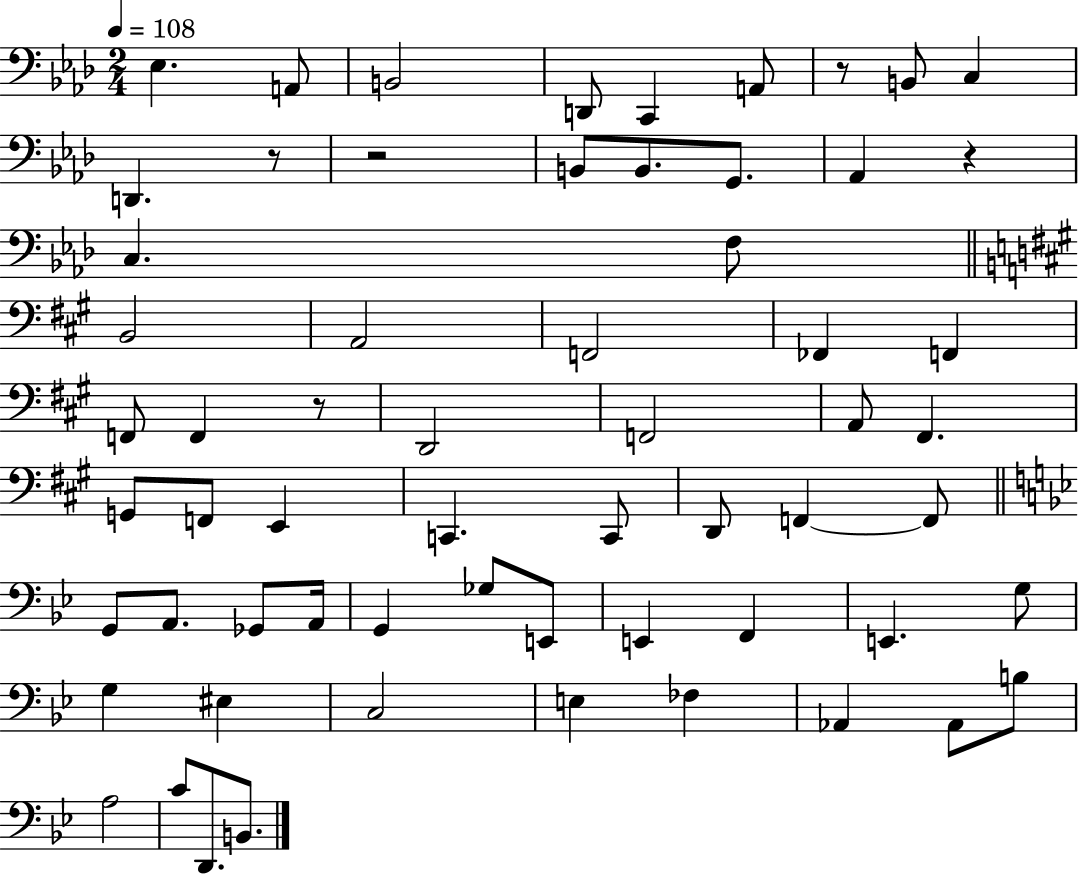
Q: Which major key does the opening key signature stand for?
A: Ab major